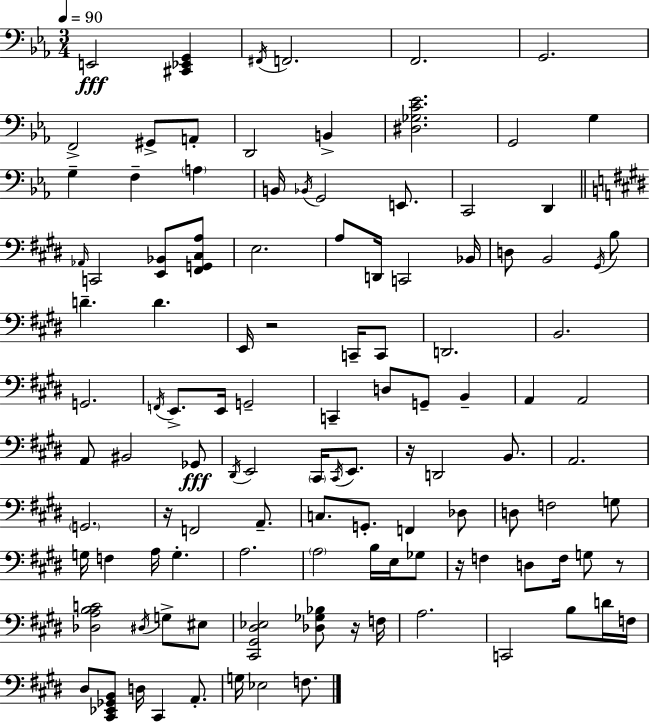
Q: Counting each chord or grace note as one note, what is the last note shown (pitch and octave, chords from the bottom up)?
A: F3